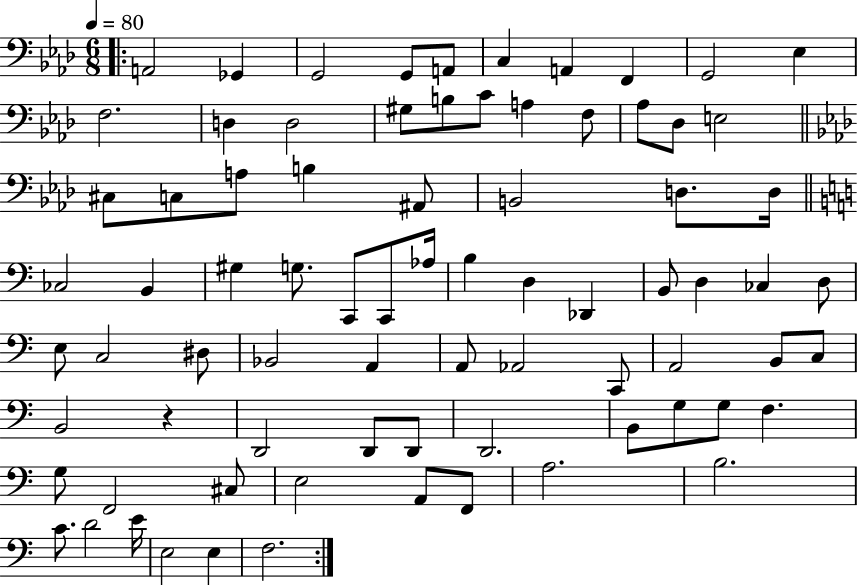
X:1
T:
M:6/8
L:1/8
Q:1/4=80
K:Ab clef=bass
|: =A,,4 _G,,2 | G,,4 G,, =A,, | C,2 =A,,2 F,,2 | G,,4 E,2 |
F,6 | =D,2 =D,4 | ^G, =B, C =A,2 F, | A, D, =E,4 ||
K:Fm clef=bass
^C, =C, =A, =B,2 ^A,, | =B,,4 =D,3/2 =D,/2 ||
K:C clef=bass
_C,4 B,,2 | ^G,2 =G,3/2 C,, C,, _A,/2 | B,2 D,2 _D,,2 | B,, D,2 _C,2 D, |
E, C,4 ^D, | _B,,4 A,,2 | A,, _A,,4 C,, | A,,4 B,, C, |
B,,4 z2 | D,,4 D,, D,, | D,,6 | B,, G, G, F,3 |
G, F,,4 ^C, | E,4 A,, F,, | A,6 | B,6 |
C3/2 D4 E/2 | E,4 E,2 | F,6 :|